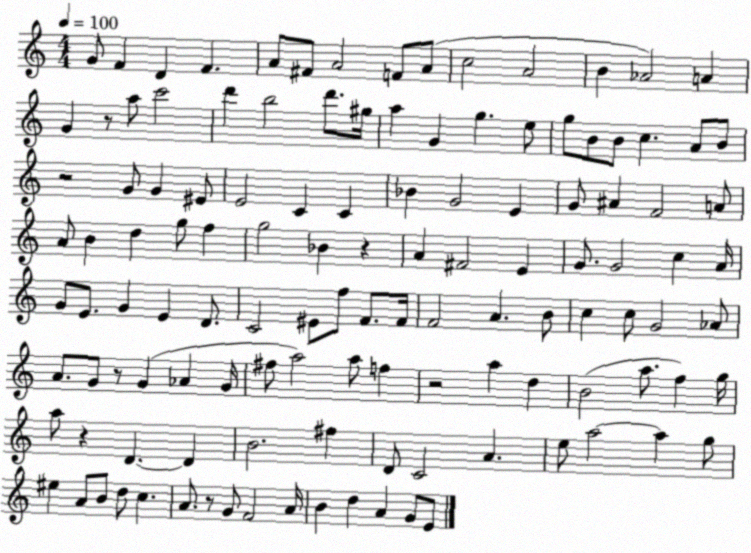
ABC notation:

X:1
T:
M:4/4
L:1/8
Q:1/4=100
K:C
G F2 D2 F3 | A ^F A4 =F (A | c4 A4 | B2 _A4) =A2 |
G2 z a c'4 | d'2 b4 d'3/2 ^g/2 | a2 G2 g3 e | g B B c3 A B |
z4 G G2 ^E | E4 C2 C2 | _B2 G4 E2 | G ^A2 F4 =A |
A B2 d2 g f2 | g4 _B2 z2 | A2 ^F4 E2 | G3/2 G4 c2 A/2 |
G E3/2 G2 E2 D3/2 | C4 ^E f F3/2 F/2 | F4 A3 B | c2 c G4 _A |
A3/2 G z (G2 _A2 G/2 | ^f a4) a =f2 | z4 a2 d2 | (B4 a3/2 f2) g/2 |
a z2 D3- D2 | B6 ^f2 | D C4 A3 | e a4- a2 g |
^e2 A B d c3 | A3/2 z G F4 A/2 | B2 d2 A2 G E |]